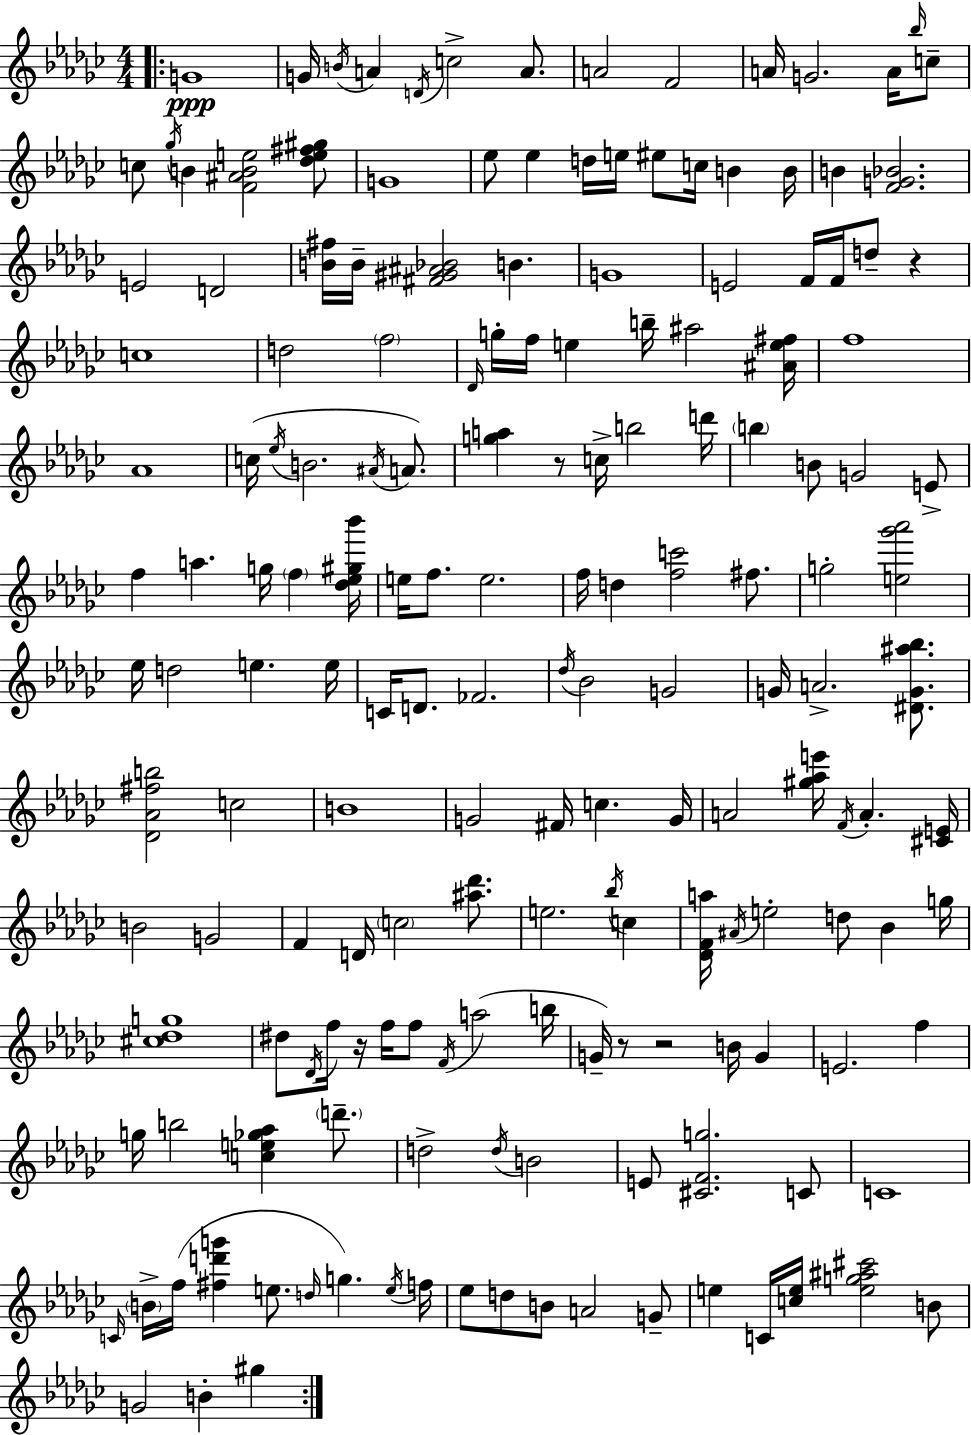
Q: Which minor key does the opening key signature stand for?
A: Eb minor